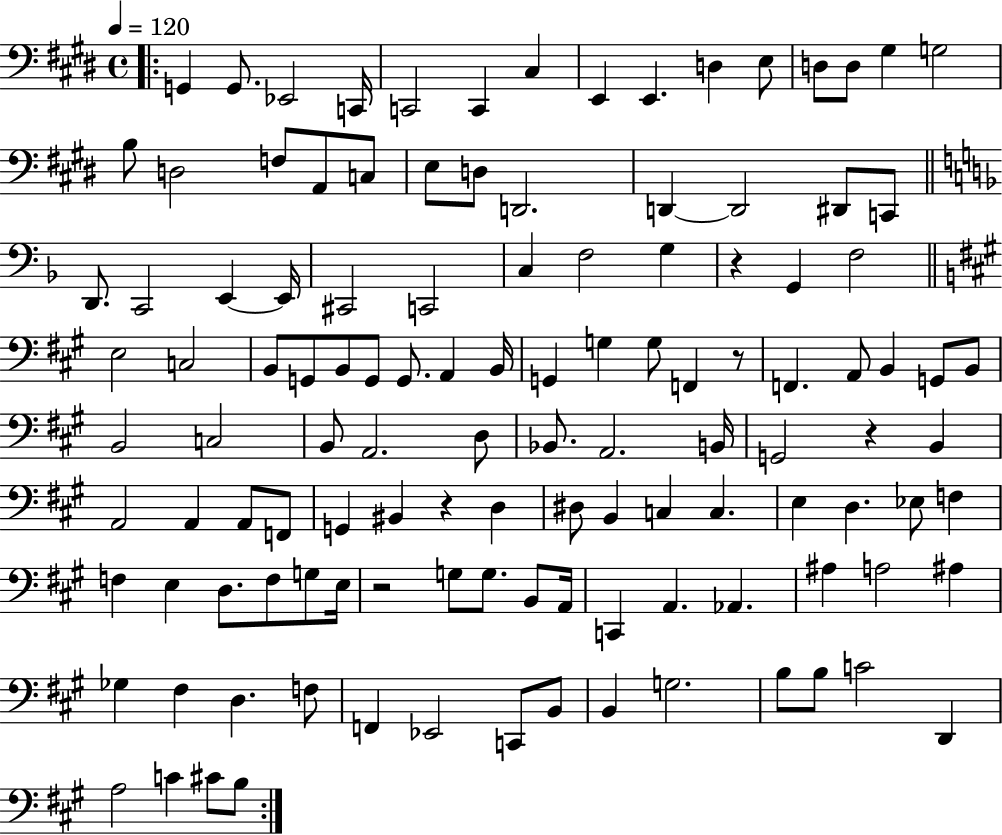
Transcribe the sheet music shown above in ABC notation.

X:1
T:
M:C
L:1/8
Q:1/4=120
K:E clef=bass
|: =G,,2 =G,,3/2 _E,,4 =C,,/2 | =C,,4 =C,,2 ^C,2 | E,,2 E,,3 =D,2 E, | =D, =D, G,2 =G,4 |
B, =D,4 =F, A,, =C, | E, =D, =D,,6 | =D,,2- =D,,4 ^D,, =C,, ||
K:F clef=bass
D,,3/2 C,,4 E,,2- E,,/2 | ^C,,4 =C,,4 | C,2 F,4 G,2 | z2 G,,2 F,4 ||
K:A clef=bass
E,4 =C,4 | B,, =G,, B,, =G,, =G,,3/2 A,,2 B,,/2 | =G,,2 =G,2 =G, =F,,2 z | =F,,3 A,, B,,2 =G,, B,, |
B,,4 =C,4 | B,, A,,6 D, | _B,,3/2 A,,6 =B,,/2 | =G,,4 z2 B,,2 |
A,,4 A,,2 A,, =F,, | =G,,2 ^B,,2 z2 D,2 | ^D, B,,2 =C,2 =C,3 | E,2 D,3 _E, =F,2 |
=F,2 E,2 D,3/2 =F, =G, E,/2 | z4 =G, =G,3/2 B,, A,,/2 | =C,,2 A,,3 _A,,3 | ^A,2 =A,4 ^A,2 |
_G,2 F,2 D,3 =F, | =F,,2 _E,,4 =C,, B,, | B,,2 =G,6 | B, B, =C4 D,,2 |
A,4 =C2 ^C B, :|